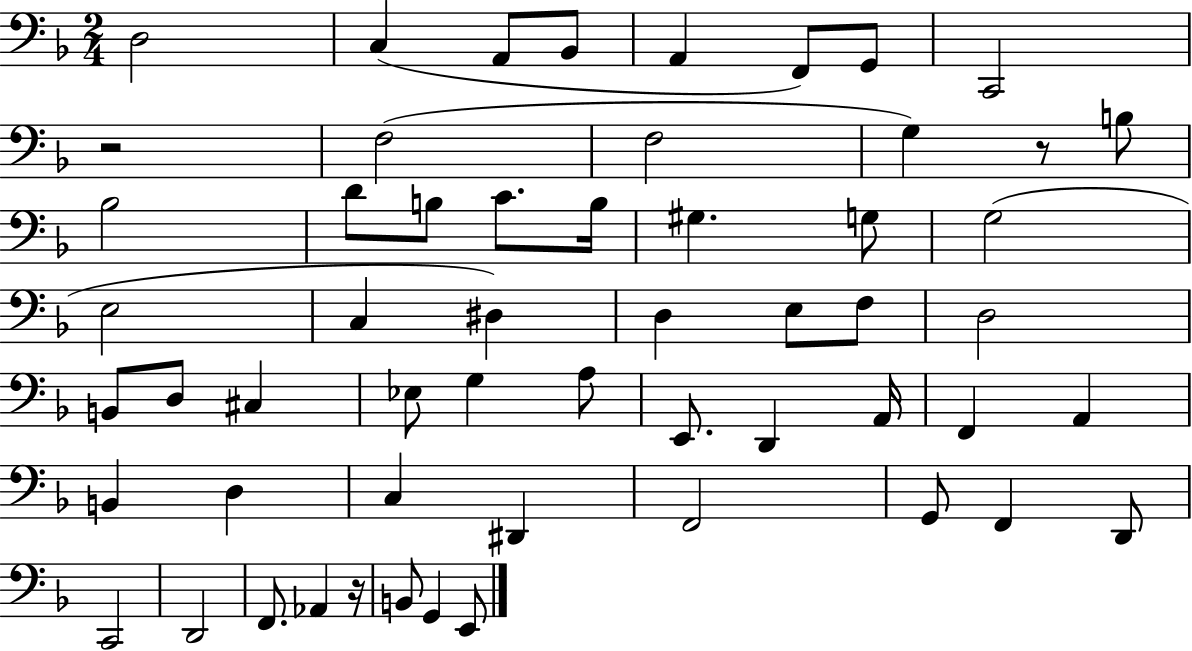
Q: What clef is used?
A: bass